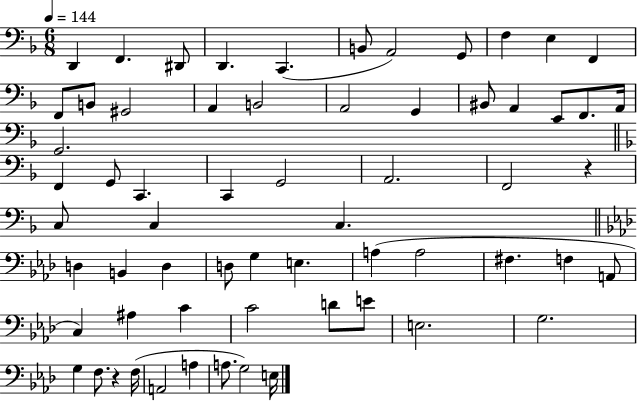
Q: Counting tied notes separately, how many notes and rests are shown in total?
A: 63